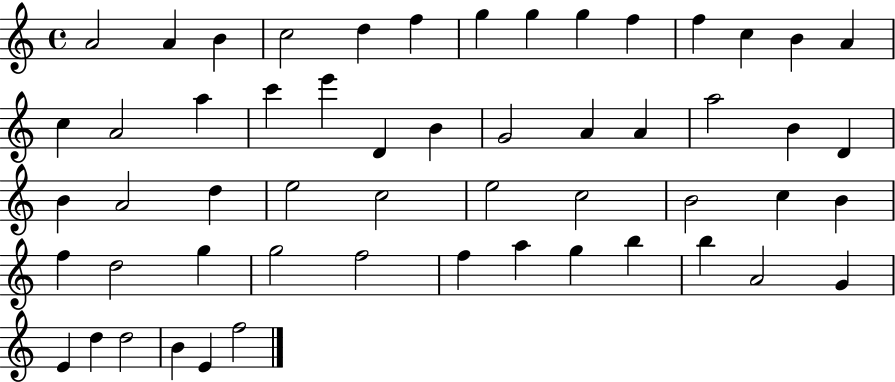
{
  \clef treble
  \time 4/4
  \defaultTimeSignature
  \key c \major
  a'2 a'4 b'4 | c''2 d''4 f''4 | g''4 g''4 g''4 f''4 | f''4 c''4 b'4 a'4 | \break c''4 a'2 a''4 | c'''4 e'''4 d'4 b'4 | g'2 a'4 a'4 | a''2 b'4 d'4 | \break b'4 a'2 d''4 | e''2 c''2 | e''2 c''2 | b'2 c''4 b'4 | \break f''4 d''2 g''4 | g''2 f''2 | f''4 a''4 g''4 b''4 | b''4 a'2 g'4 | \break e'4 d''4 d''2 | b'4 e'4 f''2 | \bar "|."
}